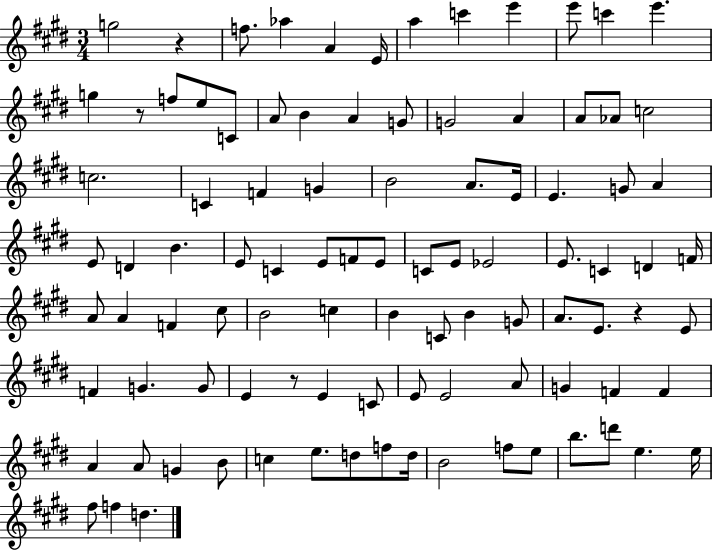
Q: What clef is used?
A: treble